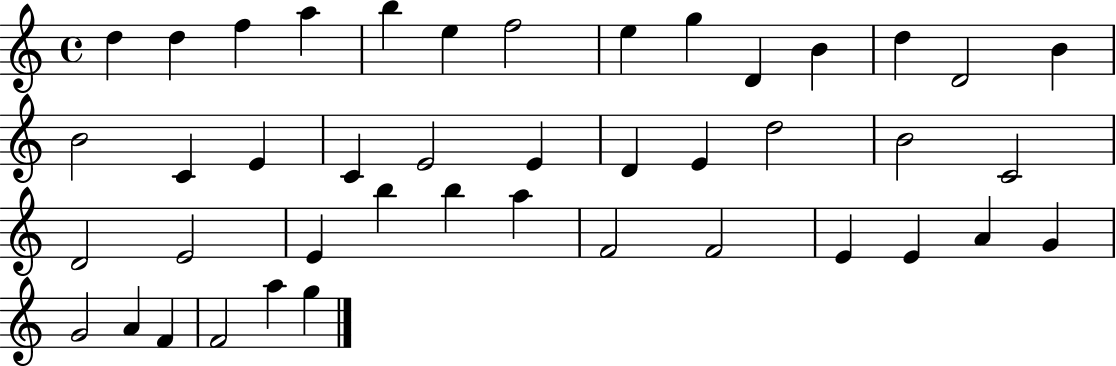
{
  \clef treble
  \time 4/4
  \defaultTimeSignature
  \key c \major
  d''4 d''4 f''4 a''4 | b''4 e''4 f''2 | e''4 g''4 d'4 b'4 | d''4 d'2 b'4 | \break b'2 c'4 e'4 | c'4 e'2 e'4 | d'4 e'4 d''2 | b'2 c'2 | \break d'2 e'2 | e'4 b''4 b''4 a''4 | f'2 f'2 | e'4 e'4 a'4 g'4 | \break g'2 a'4 f'4 | f'2 a''4 g''4 | \bar "|."
}